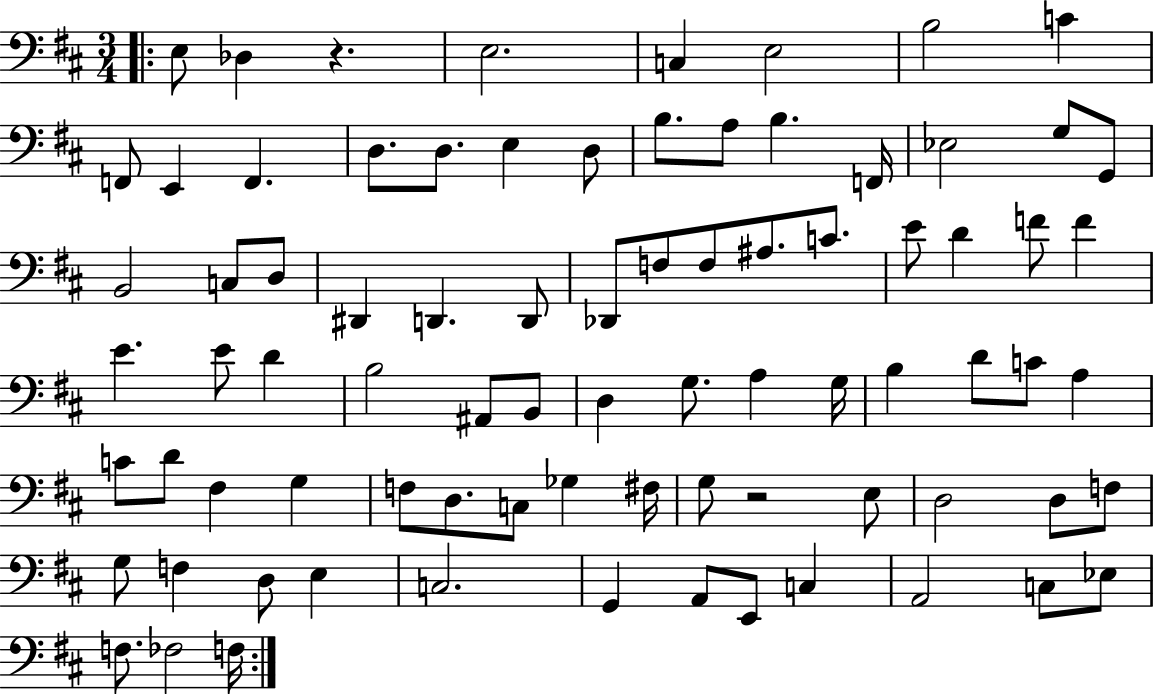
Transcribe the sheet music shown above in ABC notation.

X:1
T:
M:3/4
L:1/8
K:D clef=bass
|: E, _D,2 z3 | E,6 | =C,2 E,4 | B,4 =C2 |
=F,, E,,2 =F,,3 | D,3/2 D,3/2 E,2 D, | B,3/2 A, B,3 =F,,/2 | _E,4 G, G,, |
B,,4 =C, D, | ^D,,2 =D,,3 =D,, | _D,, =F, =F, ^A,3/2 =C3/2 | E D2 =F =F2 |
E3 E D2 | B,4 ^A,, B,, | D,2 G,3/2 A,2 G,/2 | B,2 D =C A,2 |
=C D F,2 G,2 | =F, D,3/2 =C, _G,2 ^F,/2 | G, z4 E, | D,4 D, =F, |
G, =F,2 D, E,2 | =C,6 | G,,2 A,, E,, =C,2 | A,,4 =C, _E, |
=F,3/2 _F,4 =F,/2 :|